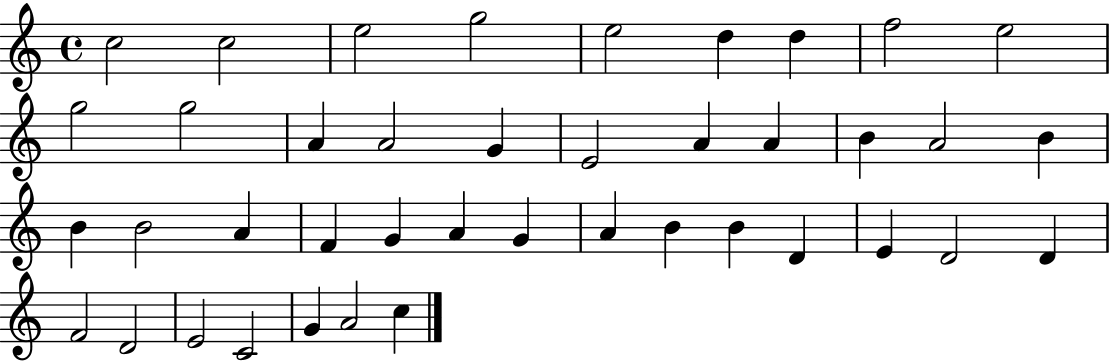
{
  \clef treble
  \time 4/4
  \defaultTimeSignature
  \key c \major
  c''2 c''2 | e''2 g''2 | e''2 d''4 d''4 | f''2 e''2 | \break g''2 g''2 | a'4 a'2 g'4 | e'2 a'4 a'4 | b'4 a'2 b'4 | \break b'4 b'2 a'4 | f'4 g'4 a'4 g'4 | a'4 b'4 b'4 d'4 | e'4 d'2 d'4 | \break f'2 d'2 | e'2 c'2 | g'4 a'2 c''4 | \bar "|."
}